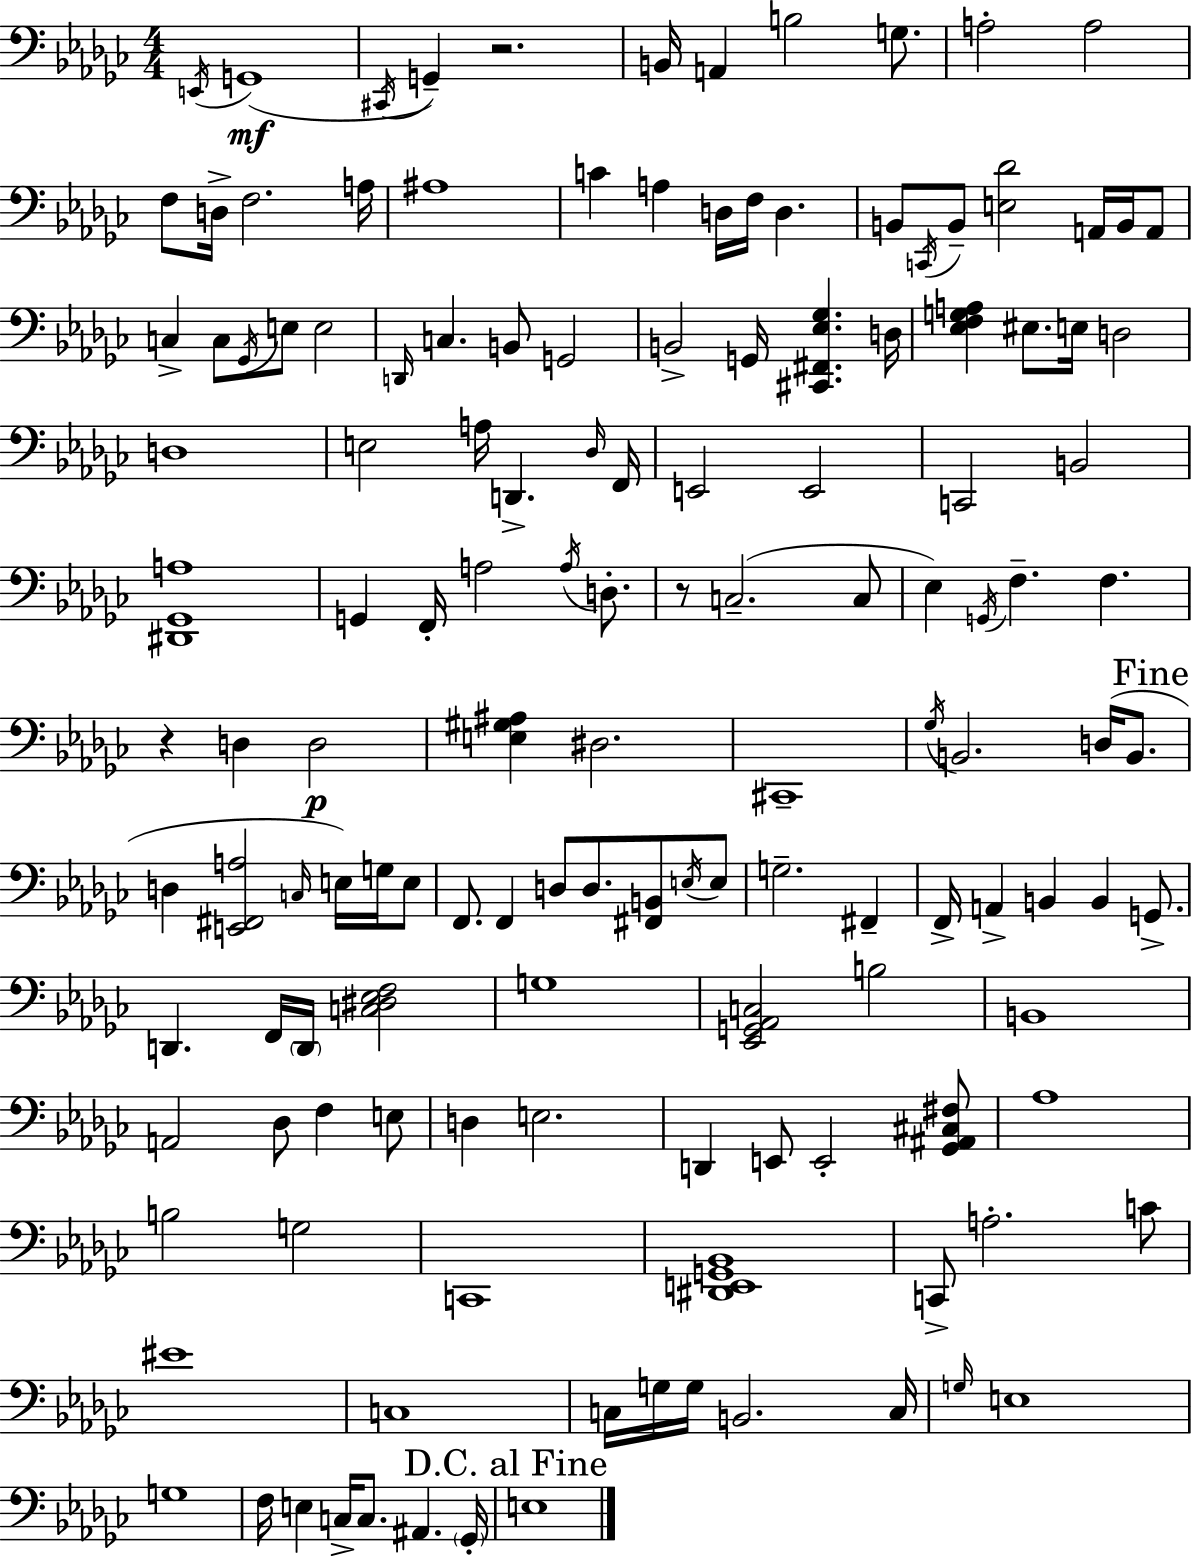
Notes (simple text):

{E2/s} G2/w {C#2/s} G2/q R/h. B2/s A2/q B3/h G3/e. A3/h A3/h F3/e D3/s F3/h. A3/s A#3/w C4/q A3/q D3/s F3/s D3/q. B2/e {C2/s} B2/e [E3,Db4]/h A2/s B2/s A2/e C3/q C3/e {Gb2/s} E3/e E3/h {D2/s} C3/q. B2/e G2/h B2/h G2/s [C#2,F#2,Eb3,Gb3]/q. D3/s [Eb3,F3,G3,A3]/q E#3/e. E3/s D3/h D3/w E3/h A3/s D2/q. {Db3/s} F2/s E2/h E2/h C2/h B2/h [D#2,Gb2,A3]/w G2/q F2/s A3/h {A3/s} D3/e. R/e C3/h. C3/e Eb3/q {G2/s} F3/q. F3/q. R/q D3/q D3/h [E3,G#3,A#3]/q D#3/h. C#2/w {Gb3/s} B2/h. D3/s B2/e. D3/q [E2,F#2,A3]/h {C3/s} E3/s G3/s E3/e F2/e. F2/q D3/e D3/e. [F#2,B2]/e {E3/s} E3/e G3/h. F#2/q F2/s A2/q B2/q B2/q G2/e. D2/q. F2/s D2/s [C3,D#3,Eb3,F3]/h G3/w [Eb2,G2,Ab2,C3]/h B3/h B2/w A2/h Db3/e F3/q E3/e D3/q E3/h. D2/q E2/e E2/h [Gb2,A#2,C#3,F#3]/e Ab3/w B3/h G3/h C2/w [D#2,E2,G2,Bb2]/w C2/e A3/h. C4/e E#4/w C3/w C3/s G3/s G3/s B2/h. C3/s {G3/s} E3/w G3/w F3/s E3/q C3/s C3/e. A#2/q. Gb2/s E3/w